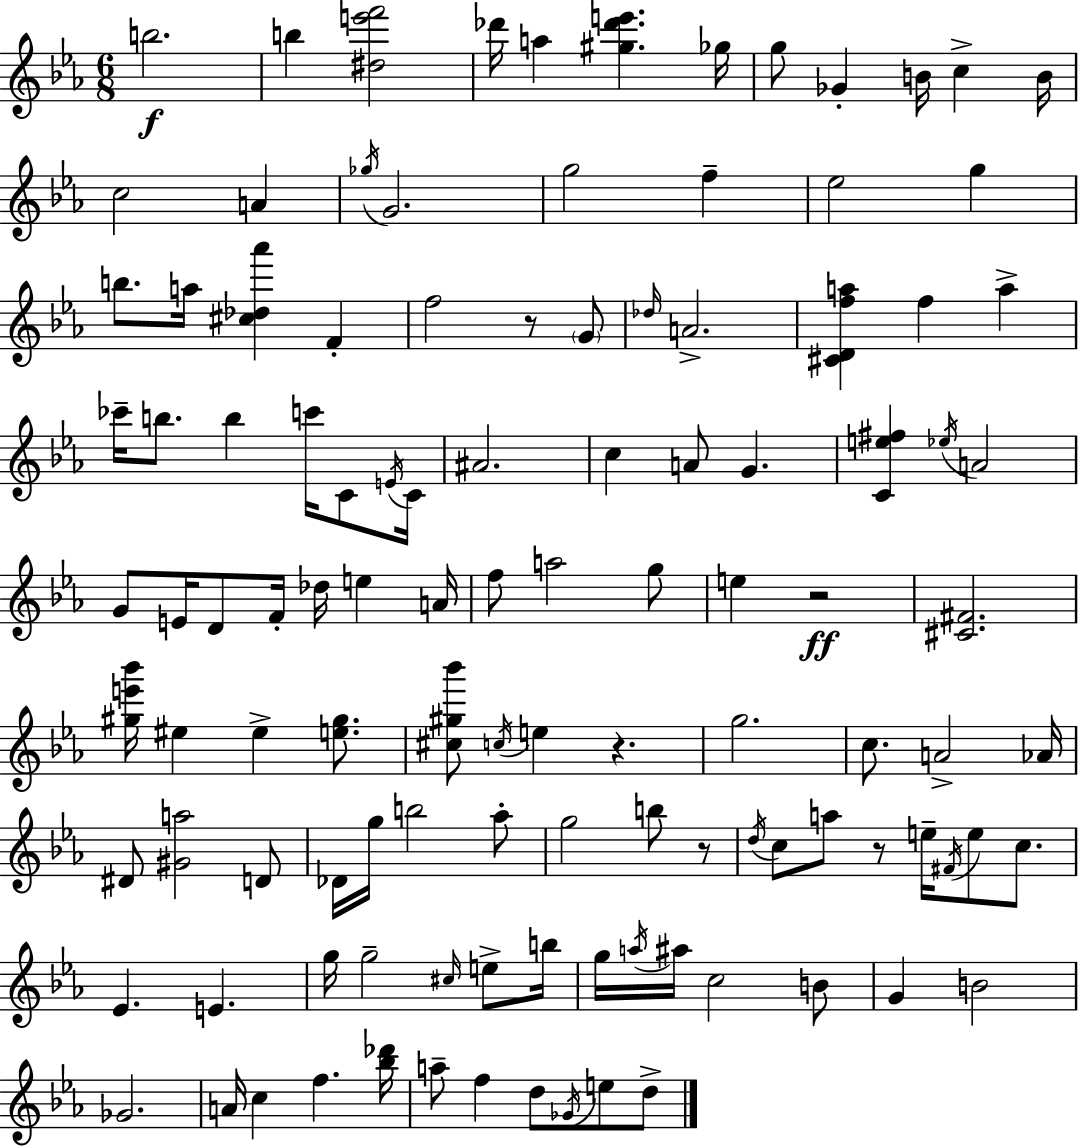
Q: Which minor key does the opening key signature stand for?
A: C minor